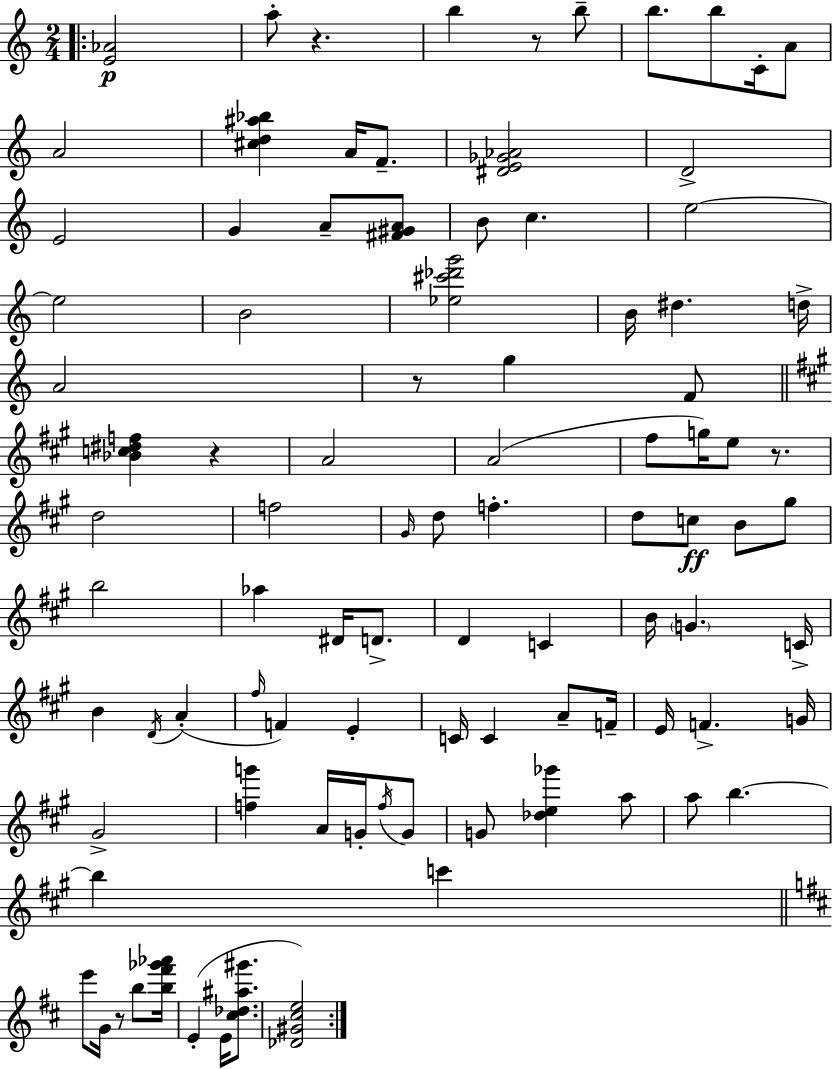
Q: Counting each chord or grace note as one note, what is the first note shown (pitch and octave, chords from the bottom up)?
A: [E4,Ab4]